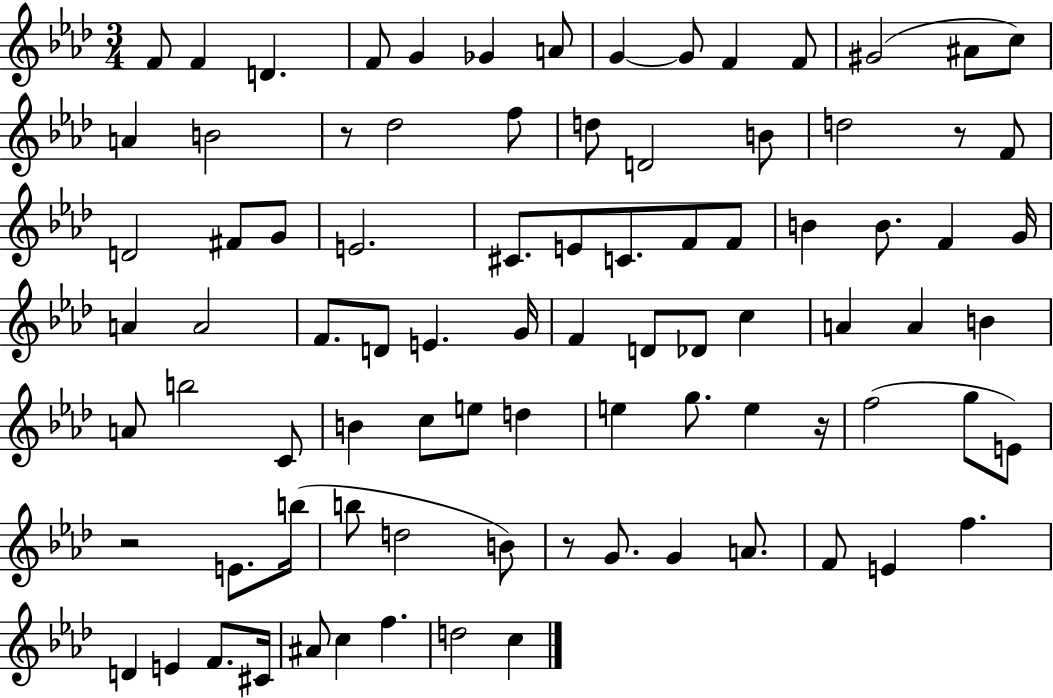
F4/e F4/q D4/q. F4/e G4/q Gb4/q A4/e G4/q G4/e F4/q F4/e G#4/h A#4/e C5/e A4/q B4/h R/e Db5/h F5/e D5/e D4/h B4/e D5/h R/e F4/e D4/h F#4/e G4/e E4/h. C#4/e. E4/e C4/e. F4/e F4/e B4/q B4/e. F4/q G4/s A4/q A4/h F4/e. D4/e E4/q. G4/s F4/q D4/e Db4/e C5/q A4/q A4/q B4/q A4/e B5/h C4/e B4/q C5/e E5/e D5/q E5/q G5/e. E5/q R/s F5/h G5/e E4/e R/h E4/e. B5/s B5/e D5/h B4/e R/e G4/e. G4/q A4/e. F4/e E4/q F5/q. D4/q E4/q F4/e. C#4/s A#4/e C5/q F5/q. D5/h C5/q